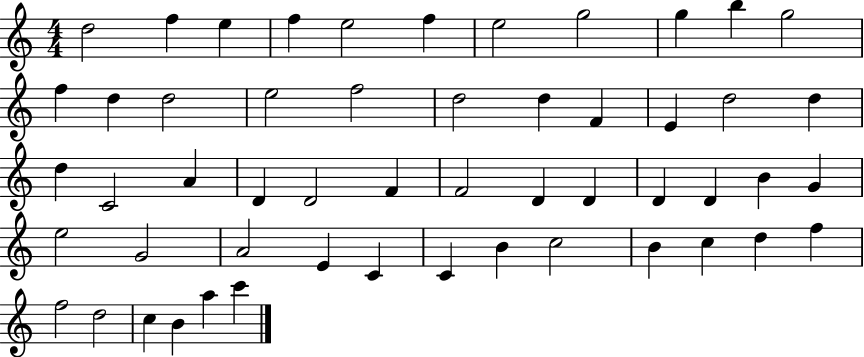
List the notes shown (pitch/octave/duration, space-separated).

D5/h F5/q E5/q F5/q E5/h F5/q E5/h G5/h G5/q B5/q G5/h F5/q D5/q D5/h E5/h F5/h D5/h D5/q F4/q E4/q D5/h D5/q D5/q C4/h A4/q D4/q D4/h F4/q F4/h D4/q D4/q D4/q D4/q B4/q G4/q E5/h G4/h A4/h E4/q C4/q C4/q B4/q C5/h B4/q C5/q D5/q F5/q F5/h D5/h C5/q B4/q A5/q C6/q